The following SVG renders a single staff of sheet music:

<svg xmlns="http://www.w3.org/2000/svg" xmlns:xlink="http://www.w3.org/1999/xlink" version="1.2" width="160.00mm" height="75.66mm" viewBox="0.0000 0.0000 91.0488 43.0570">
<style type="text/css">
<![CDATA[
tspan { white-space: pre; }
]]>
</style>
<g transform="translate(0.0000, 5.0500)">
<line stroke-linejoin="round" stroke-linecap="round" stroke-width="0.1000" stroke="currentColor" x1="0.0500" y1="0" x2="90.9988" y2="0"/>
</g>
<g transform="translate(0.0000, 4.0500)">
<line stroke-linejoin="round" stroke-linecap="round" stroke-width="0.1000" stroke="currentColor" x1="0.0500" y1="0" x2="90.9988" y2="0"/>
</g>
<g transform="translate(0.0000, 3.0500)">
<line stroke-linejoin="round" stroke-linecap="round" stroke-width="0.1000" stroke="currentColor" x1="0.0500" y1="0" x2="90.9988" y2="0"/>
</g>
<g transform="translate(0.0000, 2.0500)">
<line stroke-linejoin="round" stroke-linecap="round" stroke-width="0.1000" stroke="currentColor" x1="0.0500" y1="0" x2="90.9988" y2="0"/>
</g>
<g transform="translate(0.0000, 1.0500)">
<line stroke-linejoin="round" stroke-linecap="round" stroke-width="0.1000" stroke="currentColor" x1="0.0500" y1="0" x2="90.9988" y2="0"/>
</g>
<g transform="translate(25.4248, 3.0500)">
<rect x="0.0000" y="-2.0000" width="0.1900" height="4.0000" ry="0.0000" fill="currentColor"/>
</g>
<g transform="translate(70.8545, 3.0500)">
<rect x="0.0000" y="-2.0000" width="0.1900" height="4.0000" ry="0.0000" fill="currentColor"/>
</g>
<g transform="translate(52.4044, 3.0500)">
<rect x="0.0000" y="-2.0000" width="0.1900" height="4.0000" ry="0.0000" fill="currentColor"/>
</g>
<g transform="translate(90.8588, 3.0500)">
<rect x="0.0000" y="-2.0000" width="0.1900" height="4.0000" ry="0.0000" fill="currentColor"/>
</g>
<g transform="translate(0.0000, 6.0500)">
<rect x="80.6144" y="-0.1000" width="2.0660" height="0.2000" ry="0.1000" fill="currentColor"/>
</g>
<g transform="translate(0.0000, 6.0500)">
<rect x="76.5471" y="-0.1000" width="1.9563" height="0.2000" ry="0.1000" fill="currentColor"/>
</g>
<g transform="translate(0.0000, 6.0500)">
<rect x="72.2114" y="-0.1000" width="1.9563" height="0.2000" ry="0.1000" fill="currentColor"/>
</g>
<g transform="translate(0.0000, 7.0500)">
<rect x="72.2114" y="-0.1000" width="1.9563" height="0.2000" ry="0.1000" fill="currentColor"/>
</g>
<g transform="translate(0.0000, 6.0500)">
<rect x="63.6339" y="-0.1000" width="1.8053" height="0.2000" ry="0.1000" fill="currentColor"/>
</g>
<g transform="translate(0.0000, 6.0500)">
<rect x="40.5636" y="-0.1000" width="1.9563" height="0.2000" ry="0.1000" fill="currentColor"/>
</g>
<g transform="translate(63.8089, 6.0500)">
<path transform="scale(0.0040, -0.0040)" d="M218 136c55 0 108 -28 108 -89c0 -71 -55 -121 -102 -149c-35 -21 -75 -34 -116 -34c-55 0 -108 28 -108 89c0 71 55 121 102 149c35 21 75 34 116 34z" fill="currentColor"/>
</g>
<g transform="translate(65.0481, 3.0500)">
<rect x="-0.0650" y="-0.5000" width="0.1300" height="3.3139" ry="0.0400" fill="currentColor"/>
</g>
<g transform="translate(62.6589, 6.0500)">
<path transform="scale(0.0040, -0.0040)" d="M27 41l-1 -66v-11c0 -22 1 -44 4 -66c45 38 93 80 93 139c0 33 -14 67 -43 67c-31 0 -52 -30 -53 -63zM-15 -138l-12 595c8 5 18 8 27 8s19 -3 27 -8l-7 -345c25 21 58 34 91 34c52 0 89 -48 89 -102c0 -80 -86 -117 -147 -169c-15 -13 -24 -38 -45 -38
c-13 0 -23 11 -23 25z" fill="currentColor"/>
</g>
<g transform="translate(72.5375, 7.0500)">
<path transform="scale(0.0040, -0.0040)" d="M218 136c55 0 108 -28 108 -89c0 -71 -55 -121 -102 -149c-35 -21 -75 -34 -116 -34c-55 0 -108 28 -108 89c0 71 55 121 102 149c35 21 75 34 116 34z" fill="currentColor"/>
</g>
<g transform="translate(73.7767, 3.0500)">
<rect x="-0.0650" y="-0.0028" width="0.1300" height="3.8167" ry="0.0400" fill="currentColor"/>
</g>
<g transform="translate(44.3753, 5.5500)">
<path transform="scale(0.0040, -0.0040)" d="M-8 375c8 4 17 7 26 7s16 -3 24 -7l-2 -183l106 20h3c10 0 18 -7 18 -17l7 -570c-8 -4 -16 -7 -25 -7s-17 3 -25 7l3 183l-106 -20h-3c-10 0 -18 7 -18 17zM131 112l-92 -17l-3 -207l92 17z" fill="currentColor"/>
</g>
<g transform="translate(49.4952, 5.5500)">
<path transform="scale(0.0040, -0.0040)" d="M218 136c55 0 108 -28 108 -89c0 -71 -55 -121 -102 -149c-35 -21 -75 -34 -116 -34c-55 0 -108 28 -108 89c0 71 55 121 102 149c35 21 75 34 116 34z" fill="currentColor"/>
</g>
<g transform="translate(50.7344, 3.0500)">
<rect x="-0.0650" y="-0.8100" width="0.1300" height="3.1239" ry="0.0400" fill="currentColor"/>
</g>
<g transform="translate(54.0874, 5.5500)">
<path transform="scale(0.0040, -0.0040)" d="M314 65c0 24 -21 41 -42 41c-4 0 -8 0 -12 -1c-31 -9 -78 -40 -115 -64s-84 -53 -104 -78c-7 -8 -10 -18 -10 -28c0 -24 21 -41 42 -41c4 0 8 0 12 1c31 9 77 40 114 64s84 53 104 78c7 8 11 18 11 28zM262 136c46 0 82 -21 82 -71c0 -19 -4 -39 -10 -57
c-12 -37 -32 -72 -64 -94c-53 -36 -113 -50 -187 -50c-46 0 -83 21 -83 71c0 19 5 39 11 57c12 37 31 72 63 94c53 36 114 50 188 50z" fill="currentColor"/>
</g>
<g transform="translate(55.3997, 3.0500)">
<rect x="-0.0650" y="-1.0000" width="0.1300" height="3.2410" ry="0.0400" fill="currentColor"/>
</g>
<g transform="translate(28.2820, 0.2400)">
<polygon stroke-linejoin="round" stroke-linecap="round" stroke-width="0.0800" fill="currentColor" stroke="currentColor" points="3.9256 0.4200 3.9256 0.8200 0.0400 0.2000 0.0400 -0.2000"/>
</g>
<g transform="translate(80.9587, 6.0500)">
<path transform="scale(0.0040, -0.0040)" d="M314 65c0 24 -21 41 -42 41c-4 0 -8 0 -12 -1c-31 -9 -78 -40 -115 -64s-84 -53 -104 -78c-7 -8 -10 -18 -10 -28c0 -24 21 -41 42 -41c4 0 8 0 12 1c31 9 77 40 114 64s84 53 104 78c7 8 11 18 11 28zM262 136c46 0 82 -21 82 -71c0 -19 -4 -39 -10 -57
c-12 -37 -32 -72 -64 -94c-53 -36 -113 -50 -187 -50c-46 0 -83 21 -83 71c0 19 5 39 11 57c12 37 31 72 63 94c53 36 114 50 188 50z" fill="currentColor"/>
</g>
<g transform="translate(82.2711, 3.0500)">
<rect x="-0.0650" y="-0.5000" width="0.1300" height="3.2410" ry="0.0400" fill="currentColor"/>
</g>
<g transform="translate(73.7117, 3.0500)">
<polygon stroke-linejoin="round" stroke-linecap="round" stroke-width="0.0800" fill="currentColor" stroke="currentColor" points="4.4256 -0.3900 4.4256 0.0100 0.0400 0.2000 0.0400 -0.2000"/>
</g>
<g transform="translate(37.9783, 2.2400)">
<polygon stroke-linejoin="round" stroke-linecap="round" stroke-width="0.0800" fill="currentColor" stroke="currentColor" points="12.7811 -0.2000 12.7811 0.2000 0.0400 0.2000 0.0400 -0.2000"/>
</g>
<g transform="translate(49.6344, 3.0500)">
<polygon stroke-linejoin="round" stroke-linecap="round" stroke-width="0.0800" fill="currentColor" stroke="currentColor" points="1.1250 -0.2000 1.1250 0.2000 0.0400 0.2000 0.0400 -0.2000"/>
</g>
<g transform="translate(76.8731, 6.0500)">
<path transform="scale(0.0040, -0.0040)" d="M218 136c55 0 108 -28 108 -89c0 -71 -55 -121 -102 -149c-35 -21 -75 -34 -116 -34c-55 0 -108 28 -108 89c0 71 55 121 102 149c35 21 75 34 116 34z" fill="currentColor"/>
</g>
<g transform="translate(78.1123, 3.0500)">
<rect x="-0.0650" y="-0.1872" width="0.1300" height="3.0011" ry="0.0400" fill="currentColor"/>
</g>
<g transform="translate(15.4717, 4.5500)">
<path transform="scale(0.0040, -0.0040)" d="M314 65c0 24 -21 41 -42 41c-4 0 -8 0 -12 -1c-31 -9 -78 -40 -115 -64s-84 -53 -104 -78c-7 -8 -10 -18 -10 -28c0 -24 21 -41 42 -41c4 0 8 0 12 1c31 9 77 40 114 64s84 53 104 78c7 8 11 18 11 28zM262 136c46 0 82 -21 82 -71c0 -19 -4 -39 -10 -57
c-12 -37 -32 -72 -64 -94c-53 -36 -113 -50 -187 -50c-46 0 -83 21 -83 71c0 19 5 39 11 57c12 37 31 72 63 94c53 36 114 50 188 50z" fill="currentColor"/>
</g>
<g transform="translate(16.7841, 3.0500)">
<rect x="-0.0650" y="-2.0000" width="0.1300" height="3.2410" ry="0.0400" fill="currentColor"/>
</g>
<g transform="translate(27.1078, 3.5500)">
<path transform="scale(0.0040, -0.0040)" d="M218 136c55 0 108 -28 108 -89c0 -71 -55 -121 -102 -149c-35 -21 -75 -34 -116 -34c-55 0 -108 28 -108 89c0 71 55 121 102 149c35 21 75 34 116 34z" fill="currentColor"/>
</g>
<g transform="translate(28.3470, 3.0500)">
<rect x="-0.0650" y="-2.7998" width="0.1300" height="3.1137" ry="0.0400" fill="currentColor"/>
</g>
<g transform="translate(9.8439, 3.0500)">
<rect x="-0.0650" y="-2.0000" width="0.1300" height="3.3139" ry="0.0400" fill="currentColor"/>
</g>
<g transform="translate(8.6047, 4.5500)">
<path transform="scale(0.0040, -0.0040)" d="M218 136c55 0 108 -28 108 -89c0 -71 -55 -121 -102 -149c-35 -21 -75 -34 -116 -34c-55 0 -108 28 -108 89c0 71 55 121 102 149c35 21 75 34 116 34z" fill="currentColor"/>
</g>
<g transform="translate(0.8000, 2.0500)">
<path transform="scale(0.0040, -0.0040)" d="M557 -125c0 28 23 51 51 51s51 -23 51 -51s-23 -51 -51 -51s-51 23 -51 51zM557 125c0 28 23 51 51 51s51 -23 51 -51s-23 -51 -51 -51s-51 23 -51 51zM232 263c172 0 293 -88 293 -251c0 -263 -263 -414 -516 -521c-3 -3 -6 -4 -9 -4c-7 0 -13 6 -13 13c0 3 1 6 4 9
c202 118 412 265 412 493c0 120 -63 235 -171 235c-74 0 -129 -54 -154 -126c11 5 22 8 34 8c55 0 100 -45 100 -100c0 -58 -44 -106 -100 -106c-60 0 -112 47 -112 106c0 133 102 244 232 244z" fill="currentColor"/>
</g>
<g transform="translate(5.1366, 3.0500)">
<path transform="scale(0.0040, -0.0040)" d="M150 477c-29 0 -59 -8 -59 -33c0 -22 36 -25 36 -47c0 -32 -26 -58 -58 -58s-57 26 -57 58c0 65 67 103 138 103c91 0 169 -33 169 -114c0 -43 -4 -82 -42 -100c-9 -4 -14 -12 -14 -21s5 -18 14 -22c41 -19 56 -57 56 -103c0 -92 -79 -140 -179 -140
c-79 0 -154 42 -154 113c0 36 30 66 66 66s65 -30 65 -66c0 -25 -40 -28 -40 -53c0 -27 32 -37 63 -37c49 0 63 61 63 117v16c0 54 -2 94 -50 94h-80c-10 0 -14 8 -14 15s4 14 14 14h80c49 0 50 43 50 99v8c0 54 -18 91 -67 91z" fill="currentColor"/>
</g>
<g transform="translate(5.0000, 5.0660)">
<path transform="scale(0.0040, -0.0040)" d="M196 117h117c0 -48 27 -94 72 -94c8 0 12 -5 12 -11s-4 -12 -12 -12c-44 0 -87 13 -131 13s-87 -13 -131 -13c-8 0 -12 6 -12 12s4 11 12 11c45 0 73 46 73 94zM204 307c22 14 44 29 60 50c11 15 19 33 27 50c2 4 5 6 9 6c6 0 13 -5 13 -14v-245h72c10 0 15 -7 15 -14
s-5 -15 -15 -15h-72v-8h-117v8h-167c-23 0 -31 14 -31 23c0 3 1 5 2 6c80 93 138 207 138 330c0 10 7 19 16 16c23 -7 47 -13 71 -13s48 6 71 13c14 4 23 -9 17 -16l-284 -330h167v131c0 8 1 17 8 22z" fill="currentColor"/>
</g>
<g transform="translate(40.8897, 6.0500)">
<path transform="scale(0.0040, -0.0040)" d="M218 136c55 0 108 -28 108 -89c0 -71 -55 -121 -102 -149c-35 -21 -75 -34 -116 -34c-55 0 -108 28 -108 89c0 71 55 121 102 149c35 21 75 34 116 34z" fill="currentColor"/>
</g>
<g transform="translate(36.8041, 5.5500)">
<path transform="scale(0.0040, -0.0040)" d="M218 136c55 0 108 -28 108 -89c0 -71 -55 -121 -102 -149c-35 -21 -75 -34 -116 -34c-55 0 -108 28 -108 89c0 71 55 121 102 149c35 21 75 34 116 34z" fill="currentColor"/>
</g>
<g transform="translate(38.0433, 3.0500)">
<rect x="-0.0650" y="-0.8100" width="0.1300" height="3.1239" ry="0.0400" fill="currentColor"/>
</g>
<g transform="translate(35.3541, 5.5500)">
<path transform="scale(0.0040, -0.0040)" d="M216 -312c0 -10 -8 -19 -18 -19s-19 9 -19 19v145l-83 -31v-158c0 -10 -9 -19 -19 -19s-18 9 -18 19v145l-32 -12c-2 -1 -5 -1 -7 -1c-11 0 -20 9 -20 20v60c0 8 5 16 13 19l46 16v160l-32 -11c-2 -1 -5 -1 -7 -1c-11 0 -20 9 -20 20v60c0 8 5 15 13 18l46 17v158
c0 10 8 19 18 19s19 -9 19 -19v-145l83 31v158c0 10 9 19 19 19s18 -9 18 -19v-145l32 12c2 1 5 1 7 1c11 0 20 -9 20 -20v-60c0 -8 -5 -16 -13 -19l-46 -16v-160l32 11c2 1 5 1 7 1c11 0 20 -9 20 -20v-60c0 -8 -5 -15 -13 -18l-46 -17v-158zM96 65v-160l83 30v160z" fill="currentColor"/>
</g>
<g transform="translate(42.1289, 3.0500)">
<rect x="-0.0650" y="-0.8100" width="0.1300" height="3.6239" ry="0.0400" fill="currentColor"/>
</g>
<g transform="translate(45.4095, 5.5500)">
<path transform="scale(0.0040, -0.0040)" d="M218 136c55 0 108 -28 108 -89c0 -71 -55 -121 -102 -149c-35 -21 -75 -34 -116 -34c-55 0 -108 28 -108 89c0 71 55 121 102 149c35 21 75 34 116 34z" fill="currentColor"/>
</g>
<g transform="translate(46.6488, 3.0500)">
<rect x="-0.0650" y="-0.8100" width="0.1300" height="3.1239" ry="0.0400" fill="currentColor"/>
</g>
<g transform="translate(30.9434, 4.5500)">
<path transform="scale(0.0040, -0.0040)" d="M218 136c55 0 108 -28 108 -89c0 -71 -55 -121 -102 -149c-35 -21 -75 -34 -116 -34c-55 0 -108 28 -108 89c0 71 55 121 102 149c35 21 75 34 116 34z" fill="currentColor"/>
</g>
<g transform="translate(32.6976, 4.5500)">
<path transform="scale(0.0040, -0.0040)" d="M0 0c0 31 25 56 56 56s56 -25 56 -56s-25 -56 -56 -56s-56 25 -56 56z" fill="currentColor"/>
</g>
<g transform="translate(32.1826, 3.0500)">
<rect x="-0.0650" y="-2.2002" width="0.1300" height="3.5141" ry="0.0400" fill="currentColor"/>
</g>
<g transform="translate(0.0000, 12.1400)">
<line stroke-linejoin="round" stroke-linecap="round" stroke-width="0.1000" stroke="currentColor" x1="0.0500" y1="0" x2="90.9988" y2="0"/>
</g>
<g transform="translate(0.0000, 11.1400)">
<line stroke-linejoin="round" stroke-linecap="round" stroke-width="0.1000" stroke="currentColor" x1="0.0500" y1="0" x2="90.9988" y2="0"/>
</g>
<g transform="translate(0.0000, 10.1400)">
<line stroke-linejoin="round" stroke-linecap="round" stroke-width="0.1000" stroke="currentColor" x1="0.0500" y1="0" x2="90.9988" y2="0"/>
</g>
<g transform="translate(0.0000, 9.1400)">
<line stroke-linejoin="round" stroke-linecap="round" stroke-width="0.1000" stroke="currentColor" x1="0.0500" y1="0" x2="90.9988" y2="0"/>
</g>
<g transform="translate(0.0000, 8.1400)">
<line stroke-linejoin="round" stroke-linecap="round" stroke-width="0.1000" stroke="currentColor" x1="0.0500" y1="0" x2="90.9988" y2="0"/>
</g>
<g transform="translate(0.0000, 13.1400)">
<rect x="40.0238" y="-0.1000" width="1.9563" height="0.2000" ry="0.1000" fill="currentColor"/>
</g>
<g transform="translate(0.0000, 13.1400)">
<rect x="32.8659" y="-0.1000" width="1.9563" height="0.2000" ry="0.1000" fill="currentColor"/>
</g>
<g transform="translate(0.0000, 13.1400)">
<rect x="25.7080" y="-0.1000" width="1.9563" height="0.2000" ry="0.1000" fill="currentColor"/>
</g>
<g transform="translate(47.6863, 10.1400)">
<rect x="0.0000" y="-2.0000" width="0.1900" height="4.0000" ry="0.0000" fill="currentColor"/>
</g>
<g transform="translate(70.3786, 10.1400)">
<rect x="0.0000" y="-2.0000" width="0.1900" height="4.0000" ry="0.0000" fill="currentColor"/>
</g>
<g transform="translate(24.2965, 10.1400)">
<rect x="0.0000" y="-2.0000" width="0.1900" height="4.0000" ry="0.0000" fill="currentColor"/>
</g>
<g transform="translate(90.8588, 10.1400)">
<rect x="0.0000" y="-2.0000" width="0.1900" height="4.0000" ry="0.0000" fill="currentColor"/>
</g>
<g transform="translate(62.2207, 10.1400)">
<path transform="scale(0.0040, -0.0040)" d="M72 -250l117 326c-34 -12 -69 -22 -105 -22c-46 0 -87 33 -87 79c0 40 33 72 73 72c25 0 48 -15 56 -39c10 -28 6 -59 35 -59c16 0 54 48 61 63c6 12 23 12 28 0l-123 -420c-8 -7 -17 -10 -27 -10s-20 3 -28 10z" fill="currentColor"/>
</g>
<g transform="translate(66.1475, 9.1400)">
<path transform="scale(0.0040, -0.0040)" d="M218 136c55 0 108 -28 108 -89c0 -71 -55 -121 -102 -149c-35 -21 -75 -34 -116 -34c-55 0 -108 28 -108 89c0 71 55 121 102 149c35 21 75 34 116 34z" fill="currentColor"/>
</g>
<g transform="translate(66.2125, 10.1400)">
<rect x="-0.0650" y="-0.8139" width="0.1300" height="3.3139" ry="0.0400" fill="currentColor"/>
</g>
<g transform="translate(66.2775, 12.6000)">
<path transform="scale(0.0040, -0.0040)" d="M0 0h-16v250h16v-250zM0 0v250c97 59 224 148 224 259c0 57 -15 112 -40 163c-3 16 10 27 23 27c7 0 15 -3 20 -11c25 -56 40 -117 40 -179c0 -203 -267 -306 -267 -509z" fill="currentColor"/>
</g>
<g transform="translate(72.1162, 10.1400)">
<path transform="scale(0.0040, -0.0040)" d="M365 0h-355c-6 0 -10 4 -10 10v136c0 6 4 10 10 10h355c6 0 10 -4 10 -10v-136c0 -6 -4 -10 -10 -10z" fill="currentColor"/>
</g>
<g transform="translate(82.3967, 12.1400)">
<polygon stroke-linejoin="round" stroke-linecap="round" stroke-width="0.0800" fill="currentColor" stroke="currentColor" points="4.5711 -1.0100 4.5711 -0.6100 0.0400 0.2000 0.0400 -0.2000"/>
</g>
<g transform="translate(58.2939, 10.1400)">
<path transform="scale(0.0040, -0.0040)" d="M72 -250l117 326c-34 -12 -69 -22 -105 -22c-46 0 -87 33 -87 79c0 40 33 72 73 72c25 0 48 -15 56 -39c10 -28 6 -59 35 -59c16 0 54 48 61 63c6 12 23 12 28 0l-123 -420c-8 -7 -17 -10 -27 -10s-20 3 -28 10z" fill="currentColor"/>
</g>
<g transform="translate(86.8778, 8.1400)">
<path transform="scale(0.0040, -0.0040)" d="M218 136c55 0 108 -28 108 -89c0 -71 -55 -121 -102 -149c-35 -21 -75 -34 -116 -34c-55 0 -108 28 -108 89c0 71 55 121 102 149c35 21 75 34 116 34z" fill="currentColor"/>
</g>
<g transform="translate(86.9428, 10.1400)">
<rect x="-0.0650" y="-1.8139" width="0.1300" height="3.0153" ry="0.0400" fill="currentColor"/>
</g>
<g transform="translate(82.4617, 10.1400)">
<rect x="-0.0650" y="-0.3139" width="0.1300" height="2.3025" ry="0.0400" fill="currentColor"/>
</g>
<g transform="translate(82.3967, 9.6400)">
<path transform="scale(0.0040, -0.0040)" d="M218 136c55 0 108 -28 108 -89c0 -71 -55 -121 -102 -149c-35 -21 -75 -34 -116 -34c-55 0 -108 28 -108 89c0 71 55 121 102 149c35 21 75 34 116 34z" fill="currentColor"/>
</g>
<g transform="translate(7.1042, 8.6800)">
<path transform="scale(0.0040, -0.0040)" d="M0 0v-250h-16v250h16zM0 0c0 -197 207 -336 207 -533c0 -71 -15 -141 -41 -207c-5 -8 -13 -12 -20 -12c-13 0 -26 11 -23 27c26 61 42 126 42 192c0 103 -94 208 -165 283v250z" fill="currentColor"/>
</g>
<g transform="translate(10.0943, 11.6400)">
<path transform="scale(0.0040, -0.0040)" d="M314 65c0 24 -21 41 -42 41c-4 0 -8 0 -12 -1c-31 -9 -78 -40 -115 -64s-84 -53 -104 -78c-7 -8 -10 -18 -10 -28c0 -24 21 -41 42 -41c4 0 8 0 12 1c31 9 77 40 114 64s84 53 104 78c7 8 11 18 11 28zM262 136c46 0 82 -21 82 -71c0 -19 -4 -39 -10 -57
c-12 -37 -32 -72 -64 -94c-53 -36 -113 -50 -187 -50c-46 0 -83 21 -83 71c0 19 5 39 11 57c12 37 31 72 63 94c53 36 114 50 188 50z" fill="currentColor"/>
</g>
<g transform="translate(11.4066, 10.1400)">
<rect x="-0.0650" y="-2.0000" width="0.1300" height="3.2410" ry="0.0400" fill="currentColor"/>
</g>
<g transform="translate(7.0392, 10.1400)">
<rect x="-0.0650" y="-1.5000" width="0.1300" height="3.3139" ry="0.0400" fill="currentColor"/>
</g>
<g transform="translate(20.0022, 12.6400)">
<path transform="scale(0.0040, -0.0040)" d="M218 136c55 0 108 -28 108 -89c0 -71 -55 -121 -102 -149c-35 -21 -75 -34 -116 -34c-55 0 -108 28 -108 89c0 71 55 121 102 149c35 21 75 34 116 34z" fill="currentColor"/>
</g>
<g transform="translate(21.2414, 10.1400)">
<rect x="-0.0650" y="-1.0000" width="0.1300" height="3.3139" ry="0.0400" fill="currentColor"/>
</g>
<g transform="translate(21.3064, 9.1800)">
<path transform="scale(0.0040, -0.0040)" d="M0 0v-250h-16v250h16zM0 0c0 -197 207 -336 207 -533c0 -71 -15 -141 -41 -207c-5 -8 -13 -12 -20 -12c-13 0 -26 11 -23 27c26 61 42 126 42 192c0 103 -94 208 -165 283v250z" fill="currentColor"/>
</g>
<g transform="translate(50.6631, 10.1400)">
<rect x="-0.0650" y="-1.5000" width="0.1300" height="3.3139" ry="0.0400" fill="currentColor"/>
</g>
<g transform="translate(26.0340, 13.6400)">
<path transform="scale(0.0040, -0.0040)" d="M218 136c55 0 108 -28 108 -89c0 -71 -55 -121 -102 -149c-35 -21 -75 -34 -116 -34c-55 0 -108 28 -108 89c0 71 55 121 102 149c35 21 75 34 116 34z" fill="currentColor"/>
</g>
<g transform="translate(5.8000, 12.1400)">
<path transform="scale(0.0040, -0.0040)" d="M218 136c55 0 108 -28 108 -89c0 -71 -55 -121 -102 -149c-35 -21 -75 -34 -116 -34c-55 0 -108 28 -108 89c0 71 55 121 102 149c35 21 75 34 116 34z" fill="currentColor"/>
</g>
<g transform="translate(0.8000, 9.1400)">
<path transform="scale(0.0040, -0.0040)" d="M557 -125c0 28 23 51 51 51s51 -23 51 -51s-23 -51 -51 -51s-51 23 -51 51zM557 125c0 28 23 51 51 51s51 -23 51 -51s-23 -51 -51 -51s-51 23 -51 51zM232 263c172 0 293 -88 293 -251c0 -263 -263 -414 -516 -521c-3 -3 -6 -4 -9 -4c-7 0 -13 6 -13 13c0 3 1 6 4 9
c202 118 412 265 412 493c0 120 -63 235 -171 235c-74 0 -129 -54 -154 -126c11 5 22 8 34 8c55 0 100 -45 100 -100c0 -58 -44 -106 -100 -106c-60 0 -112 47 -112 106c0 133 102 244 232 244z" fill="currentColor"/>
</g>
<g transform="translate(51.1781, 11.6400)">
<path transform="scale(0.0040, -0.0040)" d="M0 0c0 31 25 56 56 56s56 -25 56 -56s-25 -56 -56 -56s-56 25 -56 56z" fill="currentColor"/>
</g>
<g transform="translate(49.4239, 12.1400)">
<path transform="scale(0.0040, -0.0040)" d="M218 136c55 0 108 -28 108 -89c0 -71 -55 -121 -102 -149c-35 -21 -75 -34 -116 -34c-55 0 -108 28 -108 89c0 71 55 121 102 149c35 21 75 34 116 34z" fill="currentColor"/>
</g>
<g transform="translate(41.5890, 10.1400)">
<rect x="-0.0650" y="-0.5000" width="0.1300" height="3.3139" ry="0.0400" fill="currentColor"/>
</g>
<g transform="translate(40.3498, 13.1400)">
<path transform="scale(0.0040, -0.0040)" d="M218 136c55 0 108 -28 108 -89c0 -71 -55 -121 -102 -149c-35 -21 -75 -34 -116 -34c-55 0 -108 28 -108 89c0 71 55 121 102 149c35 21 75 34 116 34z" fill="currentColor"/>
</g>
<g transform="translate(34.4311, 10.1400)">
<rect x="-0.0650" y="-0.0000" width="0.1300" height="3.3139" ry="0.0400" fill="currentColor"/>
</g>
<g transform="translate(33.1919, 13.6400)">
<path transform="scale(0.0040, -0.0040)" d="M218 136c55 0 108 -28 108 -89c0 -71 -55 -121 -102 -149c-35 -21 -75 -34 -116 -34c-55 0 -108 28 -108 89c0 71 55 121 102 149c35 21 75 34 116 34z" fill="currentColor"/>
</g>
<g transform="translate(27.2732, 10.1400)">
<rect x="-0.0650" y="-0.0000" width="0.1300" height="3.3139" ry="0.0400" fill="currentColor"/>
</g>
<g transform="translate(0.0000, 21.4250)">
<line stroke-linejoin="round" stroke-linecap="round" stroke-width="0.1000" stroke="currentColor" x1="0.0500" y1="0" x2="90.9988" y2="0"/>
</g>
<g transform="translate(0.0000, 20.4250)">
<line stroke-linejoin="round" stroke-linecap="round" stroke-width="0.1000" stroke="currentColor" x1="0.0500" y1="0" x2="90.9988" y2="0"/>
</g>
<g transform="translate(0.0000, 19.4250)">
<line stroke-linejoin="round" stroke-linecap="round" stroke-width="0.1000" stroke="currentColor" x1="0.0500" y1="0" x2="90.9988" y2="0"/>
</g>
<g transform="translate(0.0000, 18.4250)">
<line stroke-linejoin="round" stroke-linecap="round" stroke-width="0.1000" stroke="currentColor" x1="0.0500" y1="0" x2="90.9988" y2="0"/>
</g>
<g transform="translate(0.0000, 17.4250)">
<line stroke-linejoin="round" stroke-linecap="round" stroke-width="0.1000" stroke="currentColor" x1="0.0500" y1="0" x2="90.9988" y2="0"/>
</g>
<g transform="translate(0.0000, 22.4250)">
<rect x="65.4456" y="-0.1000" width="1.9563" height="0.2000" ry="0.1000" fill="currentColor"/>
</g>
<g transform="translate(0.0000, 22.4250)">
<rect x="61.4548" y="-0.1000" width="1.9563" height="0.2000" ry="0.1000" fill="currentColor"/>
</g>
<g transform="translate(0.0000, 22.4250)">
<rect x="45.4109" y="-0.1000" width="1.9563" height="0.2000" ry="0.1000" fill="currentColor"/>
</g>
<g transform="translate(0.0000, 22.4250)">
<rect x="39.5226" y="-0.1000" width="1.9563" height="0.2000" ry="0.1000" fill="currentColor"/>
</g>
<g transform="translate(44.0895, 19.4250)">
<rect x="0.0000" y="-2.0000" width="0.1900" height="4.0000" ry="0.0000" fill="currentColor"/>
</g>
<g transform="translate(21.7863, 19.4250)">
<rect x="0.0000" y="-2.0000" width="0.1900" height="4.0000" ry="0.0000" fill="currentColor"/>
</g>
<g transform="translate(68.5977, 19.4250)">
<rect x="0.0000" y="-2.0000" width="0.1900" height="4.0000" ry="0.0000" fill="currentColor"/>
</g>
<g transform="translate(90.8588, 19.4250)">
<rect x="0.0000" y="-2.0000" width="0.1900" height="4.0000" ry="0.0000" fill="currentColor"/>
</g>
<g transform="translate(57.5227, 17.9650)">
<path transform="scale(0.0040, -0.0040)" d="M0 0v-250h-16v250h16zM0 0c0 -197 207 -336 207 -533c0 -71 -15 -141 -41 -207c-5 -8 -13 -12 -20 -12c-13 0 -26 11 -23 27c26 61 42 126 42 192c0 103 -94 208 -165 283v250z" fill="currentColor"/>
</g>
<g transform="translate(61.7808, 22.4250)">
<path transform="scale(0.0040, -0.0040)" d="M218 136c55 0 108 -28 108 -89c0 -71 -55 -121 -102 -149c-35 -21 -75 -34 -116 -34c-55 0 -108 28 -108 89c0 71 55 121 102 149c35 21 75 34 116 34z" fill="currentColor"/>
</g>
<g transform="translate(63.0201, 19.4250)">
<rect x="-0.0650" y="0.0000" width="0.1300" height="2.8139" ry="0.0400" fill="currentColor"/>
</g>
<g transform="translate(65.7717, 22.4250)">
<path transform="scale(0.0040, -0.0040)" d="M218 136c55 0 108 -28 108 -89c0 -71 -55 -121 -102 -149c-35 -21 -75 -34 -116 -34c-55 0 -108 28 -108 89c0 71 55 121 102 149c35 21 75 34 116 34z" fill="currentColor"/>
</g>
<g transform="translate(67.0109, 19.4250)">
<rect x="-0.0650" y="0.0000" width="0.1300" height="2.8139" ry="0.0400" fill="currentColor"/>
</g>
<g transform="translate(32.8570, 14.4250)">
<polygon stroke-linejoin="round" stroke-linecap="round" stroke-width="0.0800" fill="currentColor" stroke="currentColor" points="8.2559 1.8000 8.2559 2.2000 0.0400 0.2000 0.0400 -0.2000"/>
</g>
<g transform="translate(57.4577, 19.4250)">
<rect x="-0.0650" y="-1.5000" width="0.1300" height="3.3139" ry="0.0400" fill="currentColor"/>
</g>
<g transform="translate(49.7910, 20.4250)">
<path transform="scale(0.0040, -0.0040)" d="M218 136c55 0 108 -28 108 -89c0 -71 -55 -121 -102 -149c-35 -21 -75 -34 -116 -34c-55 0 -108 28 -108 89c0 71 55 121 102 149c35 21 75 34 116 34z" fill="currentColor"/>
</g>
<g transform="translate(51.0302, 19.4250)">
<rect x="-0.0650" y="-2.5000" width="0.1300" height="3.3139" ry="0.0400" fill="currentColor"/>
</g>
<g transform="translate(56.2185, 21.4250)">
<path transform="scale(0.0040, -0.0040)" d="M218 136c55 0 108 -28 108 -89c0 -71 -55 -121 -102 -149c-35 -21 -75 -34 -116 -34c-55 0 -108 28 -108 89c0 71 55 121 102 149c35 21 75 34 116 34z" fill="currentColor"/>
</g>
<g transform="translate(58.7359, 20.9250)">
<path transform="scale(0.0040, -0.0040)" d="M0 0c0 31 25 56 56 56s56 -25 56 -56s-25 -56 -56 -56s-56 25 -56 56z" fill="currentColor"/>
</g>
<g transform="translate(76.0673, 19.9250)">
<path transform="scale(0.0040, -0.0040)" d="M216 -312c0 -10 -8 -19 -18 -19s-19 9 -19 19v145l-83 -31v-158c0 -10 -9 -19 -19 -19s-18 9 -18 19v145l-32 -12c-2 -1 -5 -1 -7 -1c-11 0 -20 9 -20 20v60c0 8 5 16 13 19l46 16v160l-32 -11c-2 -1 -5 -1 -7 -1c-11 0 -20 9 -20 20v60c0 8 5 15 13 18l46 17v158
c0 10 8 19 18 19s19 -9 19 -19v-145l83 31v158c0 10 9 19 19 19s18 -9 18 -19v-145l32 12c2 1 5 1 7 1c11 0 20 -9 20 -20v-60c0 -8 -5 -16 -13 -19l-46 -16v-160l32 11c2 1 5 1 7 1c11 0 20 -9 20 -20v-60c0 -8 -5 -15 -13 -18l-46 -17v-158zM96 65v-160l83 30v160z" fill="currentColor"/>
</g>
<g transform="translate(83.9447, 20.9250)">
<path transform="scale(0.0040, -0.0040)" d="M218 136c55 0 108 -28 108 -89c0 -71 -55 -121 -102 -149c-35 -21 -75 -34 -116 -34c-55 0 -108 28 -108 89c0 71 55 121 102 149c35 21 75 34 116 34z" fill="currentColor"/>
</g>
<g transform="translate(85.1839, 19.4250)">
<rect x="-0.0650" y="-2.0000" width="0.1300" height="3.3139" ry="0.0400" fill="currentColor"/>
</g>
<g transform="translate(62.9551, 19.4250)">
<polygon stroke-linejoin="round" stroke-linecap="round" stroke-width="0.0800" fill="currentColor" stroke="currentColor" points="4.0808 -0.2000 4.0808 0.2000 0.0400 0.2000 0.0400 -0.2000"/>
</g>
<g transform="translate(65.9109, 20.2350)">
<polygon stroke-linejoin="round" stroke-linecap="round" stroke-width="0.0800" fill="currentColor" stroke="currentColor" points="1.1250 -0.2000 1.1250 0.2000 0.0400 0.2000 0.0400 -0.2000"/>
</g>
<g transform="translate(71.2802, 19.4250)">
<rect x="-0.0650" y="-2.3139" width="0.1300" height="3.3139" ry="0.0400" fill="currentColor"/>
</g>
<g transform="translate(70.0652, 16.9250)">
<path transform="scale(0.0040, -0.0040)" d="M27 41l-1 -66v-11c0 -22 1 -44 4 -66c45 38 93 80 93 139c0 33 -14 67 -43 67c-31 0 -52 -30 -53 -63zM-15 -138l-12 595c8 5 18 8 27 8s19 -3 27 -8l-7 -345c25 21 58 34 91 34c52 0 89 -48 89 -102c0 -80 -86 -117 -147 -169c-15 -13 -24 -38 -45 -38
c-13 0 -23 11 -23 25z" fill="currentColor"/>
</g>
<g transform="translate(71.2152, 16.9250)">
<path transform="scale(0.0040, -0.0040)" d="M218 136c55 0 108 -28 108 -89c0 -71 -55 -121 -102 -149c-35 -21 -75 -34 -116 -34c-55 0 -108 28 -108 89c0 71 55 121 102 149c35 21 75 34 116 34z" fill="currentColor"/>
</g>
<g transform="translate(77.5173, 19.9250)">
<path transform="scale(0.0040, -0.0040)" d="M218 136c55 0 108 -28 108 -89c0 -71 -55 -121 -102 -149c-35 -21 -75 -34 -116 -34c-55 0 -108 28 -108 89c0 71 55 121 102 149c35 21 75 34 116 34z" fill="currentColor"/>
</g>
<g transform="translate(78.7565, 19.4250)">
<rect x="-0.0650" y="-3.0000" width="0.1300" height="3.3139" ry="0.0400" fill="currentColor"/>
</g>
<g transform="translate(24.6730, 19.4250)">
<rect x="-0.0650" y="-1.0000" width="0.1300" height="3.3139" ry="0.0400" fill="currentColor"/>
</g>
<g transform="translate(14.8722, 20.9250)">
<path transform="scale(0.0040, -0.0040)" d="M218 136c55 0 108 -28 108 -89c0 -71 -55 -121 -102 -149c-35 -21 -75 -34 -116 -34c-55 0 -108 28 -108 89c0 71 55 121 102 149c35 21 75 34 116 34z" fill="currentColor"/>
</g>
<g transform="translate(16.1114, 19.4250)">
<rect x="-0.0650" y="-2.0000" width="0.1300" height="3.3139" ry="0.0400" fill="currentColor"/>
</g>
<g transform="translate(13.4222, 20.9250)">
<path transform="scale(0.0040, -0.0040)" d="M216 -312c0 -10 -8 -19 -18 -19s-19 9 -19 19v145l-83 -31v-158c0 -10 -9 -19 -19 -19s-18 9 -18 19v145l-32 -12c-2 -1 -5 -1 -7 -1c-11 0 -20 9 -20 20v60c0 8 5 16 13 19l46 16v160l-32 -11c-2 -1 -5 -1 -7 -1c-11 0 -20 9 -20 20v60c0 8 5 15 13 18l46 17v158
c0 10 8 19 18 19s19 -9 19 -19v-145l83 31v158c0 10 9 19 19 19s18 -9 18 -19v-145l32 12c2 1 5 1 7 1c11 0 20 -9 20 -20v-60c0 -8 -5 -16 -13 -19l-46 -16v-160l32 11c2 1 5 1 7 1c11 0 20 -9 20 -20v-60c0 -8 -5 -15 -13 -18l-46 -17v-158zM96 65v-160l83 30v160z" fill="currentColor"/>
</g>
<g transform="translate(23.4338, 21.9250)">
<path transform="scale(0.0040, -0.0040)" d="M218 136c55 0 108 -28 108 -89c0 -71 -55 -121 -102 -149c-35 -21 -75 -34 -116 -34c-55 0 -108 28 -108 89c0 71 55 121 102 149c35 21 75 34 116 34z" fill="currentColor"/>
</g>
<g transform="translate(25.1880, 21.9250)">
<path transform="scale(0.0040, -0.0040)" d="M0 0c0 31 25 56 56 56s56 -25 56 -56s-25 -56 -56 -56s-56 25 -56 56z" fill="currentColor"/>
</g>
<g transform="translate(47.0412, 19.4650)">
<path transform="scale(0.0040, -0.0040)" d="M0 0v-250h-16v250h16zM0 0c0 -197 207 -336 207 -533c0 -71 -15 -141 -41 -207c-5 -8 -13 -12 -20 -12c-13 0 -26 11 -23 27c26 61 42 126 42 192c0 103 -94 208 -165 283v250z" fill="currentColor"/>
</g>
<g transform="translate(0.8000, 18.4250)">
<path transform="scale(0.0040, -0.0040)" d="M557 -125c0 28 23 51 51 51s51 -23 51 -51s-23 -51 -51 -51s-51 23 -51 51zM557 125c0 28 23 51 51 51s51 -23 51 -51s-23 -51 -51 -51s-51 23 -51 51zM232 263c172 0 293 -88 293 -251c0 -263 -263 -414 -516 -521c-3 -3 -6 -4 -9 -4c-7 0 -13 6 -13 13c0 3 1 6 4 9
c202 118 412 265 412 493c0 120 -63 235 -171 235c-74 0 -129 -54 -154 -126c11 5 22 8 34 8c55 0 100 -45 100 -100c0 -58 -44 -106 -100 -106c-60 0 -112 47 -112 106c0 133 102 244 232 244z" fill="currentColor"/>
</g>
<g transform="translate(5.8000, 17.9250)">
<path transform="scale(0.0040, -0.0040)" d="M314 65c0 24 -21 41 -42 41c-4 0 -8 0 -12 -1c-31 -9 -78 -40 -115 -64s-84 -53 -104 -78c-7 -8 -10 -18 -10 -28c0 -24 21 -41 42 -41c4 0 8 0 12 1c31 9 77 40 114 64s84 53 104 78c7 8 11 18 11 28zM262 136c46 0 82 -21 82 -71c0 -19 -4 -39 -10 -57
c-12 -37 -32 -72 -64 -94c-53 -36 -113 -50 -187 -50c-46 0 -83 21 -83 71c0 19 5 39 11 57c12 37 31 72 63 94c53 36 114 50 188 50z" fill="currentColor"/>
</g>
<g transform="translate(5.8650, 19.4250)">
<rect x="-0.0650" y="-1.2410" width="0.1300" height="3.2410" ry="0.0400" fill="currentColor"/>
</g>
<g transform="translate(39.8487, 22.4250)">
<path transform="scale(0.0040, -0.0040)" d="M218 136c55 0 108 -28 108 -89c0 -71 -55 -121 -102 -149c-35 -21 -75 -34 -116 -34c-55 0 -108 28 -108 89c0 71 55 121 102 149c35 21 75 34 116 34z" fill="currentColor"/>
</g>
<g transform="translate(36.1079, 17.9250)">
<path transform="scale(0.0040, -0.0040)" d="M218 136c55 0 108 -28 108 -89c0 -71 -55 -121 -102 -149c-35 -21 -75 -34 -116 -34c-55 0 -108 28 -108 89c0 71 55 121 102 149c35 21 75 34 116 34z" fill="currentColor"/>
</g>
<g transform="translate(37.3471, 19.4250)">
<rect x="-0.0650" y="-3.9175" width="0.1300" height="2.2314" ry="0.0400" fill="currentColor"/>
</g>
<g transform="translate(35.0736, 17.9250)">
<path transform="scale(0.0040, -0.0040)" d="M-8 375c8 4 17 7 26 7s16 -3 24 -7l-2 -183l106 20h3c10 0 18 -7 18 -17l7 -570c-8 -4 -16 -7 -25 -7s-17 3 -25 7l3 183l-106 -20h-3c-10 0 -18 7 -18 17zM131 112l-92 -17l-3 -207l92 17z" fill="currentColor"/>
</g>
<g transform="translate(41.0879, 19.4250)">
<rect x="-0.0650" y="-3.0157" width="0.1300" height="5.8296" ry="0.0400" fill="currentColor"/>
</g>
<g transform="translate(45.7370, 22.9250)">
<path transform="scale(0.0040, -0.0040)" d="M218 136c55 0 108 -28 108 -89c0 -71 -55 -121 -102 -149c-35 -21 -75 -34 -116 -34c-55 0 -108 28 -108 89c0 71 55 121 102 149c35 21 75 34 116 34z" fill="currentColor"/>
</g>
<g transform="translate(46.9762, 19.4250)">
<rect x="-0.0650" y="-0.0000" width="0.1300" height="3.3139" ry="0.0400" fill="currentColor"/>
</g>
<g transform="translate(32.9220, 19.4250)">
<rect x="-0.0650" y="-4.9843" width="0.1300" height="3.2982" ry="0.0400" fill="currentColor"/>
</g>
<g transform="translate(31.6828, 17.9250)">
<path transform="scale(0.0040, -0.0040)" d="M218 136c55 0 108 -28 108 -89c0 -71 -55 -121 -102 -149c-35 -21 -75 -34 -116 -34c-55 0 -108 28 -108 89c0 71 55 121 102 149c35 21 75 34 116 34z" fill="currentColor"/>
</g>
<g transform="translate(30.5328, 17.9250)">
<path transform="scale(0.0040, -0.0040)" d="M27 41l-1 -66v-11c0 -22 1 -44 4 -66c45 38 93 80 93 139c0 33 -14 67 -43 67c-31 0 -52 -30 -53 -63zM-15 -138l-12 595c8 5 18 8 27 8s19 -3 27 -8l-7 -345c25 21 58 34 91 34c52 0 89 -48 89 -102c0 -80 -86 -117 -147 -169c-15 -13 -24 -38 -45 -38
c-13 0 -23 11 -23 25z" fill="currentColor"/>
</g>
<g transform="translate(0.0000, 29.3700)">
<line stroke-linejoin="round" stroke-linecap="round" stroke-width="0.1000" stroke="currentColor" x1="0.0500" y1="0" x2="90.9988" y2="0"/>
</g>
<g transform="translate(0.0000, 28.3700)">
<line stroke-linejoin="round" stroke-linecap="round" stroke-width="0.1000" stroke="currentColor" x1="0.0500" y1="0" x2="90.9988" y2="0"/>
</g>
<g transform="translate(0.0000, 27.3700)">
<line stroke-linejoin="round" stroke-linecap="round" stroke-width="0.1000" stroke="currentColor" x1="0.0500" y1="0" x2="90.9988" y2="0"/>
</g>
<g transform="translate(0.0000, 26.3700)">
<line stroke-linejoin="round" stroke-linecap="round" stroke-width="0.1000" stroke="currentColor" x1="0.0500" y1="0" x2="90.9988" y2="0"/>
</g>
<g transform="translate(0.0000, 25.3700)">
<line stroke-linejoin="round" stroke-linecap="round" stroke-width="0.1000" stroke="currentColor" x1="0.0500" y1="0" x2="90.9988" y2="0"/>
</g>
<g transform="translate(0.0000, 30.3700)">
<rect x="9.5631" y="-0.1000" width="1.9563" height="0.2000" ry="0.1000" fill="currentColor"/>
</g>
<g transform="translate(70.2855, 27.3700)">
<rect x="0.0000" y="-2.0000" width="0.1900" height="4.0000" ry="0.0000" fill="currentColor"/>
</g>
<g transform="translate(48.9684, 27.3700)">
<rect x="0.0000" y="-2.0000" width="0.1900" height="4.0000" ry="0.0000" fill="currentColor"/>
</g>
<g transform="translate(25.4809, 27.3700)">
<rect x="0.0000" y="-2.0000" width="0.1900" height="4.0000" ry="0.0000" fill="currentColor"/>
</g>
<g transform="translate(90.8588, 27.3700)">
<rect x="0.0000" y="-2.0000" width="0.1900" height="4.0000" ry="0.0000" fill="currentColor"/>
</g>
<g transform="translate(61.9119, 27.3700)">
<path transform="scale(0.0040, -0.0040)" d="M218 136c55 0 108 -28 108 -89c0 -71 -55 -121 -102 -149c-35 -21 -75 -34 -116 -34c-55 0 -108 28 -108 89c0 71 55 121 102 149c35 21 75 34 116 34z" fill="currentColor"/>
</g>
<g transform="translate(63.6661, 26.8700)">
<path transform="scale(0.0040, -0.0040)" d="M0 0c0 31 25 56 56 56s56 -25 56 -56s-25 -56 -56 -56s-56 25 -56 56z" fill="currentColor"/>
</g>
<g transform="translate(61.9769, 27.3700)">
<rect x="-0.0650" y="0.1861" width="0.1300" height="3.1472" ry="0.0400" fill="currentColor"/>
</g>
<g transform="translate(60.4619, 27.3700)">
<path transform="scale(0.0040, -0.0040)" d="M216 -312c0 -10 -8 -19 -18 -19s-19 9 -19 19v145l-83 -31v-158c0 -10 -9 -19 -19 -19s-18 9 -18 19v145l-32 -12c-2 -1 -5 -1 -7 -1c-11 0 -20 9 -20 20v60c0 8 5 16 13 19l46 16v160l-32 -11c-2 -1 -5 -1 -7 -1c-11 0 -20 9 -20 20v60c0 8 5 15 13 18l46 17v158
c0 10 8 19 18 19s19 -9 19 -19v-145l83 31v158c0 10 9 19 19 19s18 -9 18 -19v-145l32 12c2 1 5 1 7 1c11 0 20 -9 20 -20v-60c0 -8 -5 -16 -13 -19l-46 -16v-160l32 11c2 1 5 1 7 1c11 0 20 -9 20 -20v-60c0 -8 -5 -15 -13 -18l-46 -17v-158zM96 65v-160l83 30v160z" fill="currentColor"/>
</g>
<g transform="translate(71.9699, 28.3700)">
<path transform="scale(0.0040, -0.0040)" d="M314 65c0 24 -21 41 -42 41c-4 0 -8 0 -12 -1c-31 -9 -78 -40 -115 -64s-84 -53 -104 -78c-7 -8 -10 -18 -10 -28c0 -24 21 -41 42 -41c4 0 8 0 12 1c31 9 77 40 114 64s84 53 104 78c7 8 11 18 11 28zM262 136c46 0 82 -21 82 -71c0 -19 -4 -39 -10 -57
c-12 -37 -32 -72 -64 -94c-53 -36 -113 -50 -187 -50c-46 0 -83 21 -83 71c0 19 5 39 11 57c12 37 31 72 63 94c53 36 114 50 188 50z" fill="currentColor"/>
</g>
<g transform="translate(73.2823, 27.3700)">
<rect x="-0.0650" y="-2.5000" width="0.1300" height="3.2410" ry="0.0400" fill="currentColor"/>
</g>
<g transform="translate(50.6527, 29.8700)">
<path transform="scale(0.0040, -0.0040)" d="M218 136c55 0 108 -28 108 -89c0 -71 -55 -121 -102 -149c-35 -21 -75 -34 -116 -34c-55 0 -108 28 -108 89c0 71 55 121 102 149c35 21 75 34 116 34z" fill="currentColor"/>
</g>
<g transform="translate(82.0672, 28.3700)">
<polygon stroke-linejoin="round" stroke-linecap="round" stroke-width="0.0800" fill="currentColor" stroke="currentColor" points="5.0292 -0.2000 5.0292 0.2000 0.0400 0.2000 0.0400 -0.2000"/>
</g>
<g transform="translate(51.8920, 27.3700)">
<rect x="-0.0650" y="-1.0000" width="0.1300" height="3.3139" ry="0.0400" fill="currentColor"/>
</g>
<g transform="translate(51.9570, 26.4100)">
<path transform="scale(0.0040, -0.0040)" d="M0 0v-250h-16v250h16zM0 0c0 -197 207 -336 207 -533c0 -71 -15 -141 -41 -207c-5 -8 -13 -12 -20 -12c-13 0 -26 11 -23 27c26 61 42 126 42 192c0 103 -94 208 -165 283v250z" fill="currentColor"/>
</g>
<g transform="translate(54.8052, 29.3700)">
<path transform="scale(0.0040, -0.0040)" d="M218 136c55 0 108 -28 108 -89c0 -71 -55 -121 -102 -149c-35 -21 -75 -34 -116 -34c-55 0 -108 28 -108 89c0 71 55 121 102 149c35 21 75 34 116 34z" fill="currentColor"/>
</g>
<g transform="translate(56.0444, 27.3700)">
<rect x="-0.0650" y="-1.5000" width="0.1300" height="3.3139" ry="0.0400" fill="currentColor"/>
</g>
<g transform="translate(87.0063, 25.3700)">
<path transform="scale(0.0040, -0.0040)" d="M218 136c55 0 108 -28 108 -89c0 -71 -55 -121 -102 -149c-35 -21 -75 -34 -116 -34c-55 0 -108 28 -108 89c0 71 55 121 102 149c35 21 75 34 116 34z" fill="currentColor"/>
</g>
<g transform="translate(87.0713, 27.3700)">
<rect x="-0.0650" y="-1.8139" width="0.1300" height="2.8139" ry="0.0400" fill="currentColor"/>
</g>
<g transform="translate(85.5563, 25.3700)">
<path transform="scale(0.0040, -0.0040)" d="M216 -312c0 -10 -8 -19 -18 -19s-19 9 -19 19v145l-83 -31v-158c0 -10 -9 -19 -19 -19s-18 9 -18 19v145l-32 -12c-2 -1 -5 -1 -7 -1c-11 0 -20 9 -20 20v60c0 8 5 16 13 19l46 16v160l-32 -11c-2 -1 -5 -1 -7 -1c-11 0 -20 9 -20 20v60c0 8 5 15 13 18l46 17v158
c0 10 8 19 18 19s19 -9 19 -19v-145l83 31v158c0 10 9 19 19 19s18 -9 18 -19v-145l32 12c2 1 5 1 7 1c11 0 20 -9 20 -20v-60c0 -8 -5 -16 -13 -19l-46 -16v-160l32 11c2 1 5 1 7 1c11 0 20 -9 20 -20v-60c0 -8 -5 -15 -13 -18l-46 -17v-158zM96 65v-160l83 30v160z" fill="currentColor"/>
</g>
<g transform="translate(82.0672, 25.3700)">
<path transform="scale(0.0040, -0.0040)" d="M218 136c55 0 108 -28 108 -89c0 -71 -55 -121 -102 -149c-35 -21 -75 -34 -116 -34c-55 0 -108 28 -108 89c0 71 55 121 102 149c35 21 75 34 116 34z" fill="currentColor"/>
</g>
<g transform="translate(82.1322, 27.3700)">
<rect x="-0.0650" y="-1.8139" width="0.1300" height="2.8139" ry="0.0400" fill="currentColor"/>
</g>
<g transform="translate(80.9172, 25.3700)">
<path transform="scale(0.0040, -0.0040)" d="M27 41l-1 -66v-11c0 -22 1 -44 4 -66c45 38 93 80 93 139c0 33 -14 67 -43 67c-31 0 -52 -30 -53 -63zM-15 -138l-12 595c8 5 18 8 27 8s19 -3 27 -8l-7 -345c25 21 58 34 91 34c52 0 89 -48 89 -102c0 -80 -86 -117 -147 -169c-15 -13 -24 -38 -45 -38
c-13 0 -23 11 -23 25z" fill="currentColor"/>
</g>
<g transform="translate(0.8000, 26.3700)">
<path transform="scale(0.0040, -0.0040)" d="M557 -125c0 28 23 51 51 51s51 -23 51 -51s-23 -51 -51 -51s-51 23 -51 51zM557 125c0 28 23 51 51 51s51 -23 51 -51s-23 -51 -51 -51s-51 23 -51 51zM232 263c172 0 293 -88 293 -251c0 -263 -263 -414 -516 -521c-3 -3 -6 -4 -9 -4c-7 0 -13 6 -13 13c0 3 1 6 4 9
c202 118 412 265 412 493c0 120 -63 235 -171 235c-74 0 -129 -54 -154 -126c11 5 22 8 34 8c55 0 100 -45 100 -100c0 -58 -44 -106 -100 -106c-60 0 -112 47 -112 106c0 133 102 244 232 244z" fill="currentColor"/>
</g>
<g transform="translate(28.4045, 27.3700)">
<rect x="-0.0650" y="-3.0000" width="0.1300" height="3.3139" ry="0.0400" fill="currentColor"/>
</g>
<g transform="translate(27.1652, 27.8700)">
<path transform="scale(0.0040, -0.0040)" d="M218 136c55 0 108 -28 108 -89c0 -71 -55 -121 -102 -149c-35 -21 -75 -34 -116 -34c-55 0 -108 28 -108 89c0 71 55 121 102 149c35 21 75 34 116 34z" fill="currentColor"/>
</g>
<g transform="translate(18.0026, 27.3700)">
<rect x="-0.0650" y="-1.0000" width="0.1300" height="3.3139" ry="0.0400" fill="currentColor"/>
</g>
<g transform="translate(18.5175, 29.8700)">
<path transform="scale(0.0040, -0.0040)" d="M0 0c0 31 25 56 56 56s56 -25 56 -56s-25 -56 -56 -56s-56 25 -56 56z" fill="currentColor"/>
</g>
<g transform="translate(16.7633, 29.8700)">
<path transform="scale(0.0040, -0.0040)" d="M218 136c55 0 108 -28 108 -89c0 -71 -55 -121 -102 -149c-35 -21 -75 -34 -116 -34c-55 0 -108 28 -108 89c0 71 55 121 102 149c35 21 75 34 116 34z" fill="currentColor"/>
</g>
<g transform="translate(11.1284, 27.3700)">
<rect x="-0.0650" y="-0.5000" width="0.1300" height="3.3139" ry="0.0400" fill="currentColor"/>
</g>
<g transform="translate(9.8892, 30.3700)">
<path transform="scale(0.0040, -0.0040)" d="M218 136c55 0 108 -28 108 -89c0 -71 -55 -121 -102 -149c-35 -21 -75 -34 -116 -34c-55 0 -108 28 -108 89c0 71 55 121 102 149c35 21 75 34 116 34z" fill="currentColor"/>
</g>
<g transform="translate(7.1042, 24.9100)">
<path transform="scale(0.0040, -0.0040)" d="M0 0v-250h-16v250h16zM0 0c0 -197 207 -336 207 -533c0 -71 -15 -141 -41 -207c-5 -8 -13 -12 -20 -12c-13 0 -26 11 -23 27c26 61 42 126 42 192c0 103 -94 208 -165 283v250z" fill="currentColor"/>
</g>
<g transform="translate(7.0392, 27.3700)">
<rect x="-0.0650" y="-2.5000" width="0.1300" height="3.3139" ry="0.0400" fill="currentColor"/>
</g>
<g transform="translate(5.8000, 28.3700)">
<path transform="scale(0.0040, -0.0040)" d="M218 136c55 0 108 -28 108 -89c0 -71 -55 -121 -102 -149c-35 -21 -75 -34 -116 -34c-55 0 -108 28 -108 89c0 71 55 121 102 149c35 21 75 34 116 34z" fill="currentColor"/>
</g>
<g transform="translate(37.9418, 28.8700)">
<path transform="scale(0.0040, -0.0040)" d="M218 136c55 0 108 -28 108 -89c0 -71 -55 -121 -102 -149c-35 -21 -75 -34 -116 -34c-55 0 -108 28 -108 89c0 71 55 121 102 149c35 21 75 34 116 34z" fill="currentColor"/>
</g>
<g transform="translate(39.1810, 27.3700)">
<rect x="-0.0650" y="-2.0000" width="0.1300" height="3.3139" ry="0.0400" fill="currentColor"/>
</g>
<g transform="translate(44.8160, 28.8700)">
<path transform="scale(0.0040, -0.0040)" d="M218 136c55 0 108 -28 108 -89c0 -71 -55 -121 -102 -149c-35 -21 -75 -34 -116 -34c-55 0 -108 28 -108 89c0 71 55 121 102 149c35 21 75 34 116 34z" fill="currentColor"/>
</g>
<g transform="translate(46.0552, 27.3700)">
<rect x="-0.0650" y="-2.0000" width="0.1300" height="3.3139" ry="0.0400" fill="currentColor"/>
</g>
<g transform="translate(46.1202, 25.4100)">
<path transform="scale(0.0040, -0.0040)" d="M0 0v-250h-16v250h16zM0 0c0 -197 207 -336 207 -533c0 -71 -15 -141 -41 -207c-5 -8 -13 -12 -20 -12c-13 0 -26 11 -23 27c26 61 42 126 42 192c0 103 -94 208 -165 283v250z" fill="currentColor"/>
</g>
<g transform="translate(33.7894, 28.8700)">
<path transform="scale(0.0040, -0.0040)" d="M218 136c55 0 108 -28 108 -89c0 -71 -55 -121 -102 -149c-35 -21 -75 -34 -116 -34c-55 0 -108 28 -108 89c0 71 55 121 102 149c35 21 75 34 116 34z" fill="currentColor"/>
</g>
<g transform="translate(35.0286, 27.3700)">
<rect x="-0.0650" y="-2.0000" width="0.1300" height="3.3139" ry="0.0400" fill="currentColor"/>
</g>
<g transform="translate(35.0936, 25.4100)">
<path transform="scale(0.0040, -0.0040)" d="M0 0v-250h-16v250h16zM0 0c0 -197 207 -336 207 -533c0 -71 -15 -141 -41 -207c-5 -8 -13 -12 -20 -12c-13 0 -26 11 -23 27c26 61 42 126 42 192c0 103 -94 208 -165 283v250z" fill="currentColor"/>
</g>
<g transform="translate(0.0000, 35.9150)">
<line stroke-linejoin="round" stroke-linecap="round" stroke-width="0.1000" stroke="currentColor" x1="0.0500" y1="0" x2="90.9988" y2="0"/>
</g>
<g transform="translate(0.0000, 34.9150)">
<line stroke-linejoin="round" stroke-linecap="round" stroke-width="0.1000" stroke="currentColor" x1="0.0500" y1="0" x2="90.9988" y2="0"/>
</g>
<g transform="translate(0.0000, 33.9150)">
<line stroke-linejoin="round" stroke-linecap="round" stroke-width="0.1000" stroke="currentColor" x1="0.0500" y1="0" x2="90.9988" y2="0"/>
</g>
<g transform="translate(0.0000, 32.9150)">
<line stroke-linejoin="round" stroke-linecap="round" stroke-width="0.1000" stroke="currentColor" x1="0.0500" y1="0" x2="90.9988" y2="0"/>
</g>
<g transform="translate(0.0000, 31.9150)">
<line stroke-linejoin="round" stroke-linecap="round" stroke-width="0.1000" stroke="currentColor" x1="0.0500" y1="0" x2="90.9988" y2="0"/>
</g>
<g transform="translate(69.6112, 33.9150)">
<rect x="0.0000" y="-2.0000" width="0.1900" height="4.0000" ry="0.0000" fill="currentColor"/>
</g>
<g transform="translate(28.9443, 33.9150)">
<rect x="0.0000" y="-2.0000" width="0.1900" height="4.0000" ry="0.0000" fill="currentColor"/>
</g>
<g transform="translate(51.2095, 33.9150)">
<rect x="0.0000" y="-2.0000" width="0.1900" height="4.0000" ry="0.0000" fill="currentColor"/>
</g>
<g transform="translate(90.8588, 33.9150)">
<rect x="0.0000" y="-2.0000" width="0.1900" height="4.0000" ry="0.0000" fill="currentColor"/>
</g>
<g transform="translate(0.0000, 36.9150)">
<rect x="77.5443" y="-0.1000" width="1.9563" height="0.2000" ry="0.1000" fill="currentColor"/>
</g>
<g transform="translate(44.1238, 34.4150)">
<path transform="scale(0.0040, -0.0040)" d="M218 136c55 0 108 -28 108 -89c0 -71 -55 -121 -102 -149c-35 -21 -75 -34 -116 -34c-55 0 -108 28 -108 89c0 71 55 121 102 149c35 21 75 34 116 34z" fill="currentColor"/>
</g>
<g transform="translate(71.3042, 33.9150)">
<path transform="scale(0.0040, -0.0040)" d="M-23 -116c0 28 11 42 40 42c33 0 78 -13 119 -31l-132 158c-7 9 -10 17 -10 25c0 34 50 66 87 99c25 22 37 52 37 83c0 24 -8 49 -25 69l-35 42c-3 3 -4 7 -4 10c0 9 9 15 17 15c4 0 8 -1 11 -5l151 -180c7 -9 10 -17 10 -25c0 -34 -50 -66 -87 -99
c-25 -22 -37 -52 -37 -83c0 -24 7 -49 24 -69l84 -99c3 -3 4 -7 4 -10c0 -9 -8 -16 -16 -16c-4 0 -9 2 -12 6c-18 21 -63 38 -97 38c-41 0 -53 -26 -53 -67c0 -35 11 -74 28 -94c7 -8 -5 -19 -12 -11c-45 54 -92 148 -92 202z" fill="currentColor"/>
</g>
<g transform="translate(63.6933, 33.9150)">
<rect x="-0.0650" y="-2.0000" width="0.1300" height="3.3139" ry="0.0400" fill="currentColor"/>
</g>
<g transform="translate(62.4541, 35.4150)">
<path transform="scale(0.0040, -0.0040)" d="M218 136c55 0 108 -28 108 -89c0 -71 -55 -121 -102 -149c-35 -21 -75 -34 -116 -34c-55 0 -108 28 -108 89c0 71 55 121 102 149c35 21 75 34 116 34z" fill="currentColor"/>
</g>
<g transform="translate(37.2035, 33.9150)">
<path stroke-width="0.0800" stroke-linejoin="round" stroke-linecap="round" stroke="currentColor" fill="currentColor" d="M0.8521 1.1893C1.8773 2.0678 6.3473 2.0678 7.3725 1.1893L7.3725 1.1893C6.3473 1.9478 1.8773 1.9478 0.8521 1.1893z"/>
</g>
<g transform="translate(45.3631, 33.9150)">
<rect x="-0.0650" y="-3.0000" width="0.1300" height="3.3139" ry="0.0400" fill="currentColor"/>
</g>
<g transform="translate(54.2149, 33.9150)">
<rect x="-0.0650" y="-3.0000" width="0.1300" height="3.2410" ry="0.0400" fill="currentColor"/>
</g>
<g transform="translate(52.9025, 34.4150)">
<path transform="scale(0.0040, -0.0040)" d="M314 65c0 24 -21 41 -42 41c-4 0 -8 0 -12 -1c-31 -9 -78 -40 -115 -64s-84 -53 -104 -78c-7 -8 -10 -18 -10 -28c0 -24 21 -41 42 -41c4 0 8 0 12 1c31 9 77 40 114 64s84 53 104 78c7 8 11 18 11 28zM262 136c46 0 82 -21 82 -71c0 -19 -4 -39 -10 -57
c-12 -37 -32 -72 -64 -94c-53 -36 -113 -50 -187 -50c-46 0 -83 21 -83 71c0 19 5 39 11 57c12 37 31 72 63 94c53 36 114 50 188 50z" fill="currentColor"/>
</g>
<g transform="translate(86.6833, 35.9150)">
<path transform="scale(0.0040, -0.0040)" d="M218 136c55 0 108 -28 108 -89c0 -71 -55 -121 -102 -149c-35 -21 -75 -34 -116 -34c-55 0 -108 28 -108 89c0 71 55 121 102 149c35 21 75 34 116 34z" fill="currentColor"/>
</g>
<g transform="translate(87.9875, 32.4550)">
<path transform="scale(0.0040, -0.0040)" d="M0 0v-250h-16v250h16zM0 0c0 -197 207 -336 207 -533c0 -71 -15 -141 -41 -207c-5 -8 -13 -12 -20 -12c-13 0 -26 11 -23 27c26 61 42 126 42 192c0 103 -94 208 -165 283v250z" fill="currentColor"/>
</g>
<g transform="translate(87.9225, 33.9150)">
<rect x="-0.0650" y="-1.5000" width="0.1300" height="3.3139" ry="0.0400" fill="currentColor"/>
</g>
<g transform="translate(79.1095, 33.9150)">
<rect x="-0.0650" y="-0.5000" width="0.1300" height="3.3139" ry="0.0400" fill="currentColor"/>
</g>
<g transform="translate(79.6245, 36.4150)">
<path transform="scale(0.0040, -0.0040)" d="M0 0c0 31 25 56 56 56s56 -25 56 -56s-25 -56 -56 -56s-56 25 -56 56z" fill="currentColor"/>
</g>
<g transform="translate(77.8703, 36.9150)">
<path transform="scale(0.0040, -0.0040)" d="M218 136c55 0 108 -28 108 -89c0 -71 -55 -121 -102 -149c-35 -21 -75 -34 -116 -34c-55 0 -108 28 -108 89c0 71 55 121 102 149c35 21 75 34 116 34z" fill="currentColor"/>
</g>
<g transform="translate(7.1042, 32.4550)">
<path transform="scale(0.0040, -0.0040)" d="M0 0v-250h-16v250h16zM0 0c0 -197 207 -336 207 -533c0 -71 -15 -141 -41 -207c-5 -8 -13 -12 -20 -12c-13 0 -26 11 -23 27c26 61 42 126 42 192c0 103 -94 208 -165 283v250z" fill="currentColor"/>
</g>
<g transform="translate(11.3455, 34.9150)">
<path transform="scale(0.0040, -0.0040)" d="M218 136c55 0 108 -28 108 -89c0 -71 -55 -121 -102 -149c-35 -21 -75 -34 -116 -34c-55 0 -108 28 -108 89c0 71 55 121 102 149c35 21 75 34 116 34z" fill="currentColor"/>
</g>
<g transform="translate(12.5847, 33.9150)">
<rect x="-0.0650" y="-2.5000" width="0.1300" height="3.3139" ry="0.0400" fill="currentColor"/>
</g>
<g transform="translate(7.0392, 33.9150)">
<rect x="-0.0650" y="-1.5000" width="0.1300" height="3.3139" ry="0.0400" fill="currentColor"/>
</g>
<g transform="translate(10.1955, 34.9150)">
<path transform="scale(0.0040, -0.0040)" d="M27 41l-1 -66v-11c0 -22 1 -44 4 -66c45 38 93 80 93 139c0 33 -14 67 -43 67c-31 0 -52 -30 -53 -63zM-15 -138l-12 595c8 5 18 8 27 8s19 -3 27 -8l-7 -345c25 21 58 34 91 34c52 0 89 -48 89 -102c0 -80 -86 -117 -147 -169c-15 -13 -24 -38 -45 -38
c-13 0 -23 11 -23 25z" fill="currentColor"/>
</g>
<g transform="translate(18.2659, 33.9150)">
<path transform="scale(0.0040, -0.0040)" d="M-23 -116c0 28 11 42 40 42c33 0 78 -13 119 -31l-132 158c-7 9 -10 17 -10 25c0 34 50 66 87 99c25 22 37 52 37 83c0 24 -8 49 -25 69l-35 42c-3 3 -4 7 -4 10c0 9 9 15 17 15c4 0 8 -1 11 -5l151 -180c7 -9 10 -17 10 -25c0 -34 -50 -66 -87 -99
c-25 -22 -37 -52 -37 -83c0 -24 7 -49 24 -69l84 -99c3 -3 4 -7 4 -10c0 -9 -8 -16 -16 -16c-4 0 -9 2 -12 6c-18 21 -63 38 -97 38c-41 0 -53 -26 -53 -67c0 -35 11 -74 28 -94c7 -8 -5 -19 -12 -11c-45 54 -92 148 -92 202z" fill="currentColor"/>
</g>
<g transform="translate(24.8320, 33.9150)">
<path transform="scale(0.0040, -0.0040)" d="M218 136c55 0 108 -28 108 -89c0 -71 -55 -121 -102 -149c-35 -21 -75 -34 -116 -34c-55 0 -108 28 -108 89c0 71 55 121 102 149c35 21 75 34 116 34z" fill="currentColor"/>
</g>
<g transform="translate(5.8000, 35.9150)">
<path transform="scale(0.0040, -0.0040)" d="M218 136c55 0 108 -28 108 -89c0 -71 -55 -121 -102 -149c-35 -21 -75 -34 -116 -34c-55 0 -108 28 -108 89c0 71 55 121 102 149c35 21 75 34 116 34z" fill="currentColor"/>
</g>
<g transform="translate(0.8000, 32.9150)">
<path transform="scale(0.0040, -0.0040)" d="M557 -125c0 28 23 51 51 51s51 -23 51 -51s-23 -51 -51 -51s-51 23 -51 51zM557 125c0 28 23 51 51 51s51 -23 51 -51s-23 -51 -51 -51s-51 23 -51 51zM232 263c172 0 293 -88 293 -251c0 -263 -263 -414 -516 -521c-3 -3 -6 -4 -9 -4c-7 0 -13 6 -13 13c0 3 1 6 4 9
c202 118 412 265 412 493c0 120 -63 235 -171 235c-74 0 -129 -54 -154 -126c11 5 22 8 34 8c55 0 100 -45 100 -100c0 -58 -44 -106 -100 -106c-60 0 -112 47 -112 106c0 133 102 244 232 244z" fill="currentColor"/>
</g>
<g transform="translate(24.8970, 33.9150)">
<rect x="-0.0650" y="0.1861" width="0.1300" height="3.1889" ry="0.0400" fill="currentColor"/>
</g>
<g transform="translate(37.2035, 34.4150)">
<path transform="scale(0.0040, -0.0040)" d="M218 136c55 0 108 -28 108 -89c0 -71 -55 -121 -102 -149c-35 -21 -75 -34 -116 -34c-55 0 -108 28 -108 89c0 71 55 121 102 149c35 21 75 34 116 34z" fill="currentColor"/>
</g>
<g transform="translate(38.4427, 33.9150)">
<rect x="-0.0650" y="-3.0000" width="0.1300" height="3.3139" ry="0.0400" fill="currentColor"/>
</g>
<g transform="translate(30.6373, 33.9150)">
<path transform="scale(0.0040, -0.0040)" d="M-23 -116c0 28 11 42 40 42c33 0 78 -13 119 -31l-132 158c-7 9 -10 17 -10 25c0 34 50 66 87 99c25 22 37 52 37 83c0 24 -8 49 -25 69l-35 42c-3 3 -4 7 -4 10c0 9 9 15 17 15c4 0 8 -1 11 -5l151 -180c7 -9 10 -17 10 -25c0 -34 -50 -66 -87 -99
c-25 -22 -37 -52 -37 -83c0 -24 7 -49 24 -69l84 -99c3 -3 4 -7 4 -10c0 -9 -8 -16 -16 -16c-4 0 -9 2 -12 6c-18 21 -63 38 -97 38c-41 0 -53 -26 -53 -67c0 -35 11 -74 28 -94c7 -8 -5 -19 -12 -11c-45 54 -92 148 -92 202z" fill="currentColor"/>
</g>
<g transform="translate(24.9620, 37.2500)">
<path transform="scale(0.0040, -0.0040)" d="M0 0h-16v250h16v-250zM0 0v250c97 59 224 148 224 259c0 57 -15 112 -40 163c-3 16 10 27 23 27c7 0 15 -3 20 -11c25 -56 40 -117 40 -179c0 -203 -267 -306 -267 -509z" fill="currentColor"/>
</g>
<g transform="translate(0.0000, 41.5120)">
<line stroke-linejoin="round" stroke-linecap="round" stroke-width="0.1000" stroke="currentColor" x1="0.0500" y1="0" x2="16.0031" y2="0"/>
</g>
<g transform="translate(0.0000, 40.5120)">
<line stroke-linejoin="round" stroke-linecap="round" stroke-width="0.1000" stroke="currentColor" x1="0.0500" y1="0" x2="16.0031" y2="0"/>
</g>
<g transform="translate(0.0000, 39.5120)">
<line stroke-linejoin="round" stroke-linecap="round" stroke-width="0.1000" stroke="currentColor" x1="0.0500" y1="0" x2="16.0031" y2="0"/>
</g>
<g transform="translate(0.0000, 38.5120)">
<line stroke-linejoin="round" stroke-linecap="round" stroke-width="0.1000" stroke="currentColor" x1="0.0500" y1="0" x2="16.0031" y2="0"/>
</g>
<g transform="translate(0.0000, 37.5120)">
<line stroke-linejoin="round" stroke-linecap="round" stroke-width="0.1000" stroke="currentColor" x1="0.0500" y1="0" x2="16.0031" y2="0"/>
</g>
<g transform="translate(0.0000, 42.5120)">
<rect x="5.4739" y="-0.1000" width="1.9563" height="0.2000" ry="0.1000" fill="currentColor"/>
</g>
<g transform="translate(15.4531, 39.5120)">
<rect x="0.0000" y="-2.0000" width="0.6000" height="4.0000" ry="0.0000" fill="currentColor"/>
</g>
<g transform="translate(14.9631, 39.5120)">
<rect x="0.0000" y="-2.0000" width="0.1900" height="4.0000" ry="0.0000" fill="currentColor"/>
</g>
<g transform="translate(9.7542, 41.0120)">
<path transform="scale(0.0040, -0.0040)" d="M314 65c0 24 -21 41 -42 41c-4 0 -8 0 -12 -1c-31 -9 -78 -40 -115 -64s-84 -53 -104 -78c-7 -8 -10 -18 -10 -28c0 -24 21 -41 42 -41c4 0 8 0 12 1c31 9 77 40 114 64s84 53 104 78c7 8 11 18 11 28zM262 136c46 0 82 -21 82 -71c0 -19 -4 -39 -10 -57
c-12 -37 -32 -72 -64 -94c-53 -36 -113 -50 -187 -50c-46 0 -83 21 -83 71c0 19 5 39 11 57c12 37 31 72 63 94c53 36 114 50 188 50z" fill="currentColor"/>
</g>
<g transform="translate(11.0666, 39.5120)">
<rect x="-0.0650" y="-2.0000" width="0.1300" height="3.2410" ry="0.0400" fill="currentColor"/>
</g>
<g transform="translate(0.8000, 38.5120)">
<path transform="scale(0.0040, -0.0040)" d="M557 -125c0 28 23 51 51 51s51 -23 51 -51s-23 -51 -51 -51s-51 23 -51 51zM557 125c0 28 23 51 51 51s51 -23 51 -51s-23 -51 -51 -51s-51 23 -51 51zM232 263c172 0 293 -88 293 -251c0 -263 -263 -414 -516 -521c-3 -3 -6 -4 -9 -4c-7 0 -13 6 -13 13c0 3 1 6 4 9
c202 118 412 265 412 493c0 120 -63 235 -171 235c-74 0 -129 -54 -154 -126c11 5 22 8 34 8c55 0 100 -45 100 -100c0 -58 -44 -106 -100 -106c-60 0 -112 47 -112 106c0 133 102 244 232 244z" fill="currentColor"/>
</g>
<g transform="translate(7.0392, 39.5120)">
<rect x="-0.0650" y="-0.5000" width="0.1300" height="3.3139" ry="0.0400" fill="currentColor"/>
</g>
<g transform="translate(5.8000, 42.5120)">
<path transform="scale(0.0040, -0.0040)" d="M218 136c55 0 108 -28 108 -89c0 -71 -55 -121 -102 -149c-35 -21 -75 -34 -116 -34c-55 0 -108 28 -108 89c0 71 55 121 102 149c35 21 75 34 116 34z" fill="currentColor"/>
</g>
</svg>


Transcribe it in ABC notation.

X:1
T:
M:3/4
L:1/8
K:C clef=bass
A,,2 A,,4 | C, A,,3/2 ^F,, E,, =F,, =F,,/2 | F,,4 _E,,2 | C,, E,, E,,4 |
G,, A,,4 F,, | D,,2 D,,2 E,,2 | G,,3 z z F, | z4 E, A, |
G,4 ^A,,2 | F,,3 _G, =G, E,, | D,, B,,2 G,,3/2 E,, E,,/2 | _B,2 ^C,2 A,,2 |
B,, E,,2 F,,3 | C,2 A,, A,,2 A,, | F,, G,,2 ^D,3 | B,,4 _A, ^A, |
G,, _B,,2 z2 D, | z2 C,2- C,2 | C,4 A,,2 | z2 E,,3 G,, |
E,,2 A,,4 |]